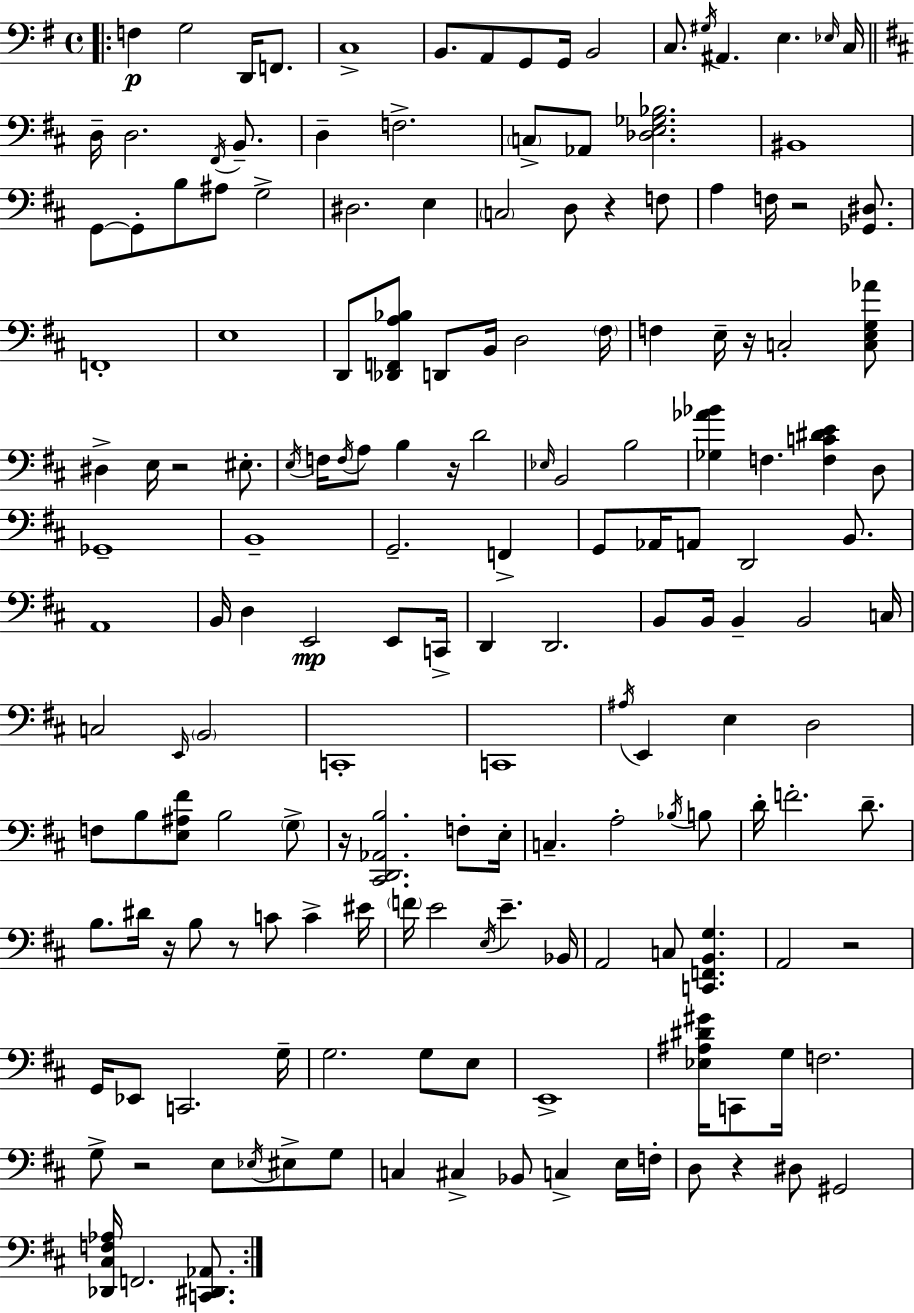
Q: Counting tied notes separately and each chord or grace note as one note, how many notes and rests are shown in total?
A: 168